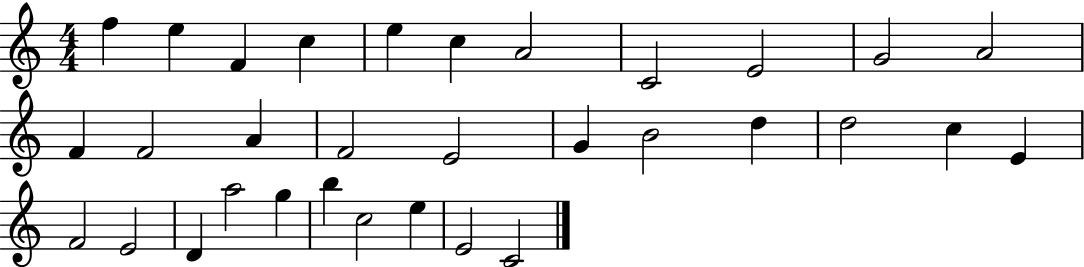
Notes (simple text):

F5/q E5/q F4/q C5/q E5/q C5/q A4/h C4/h E4/h G4/h A4/h F4/q F4/h A4/q F4/h E4/h G4/q B4/h D5/q D5/h C5/q E4/q F4/h E4/h D4/q A5/h G5/q B5/q C5/h E5/q E4/h C4/h